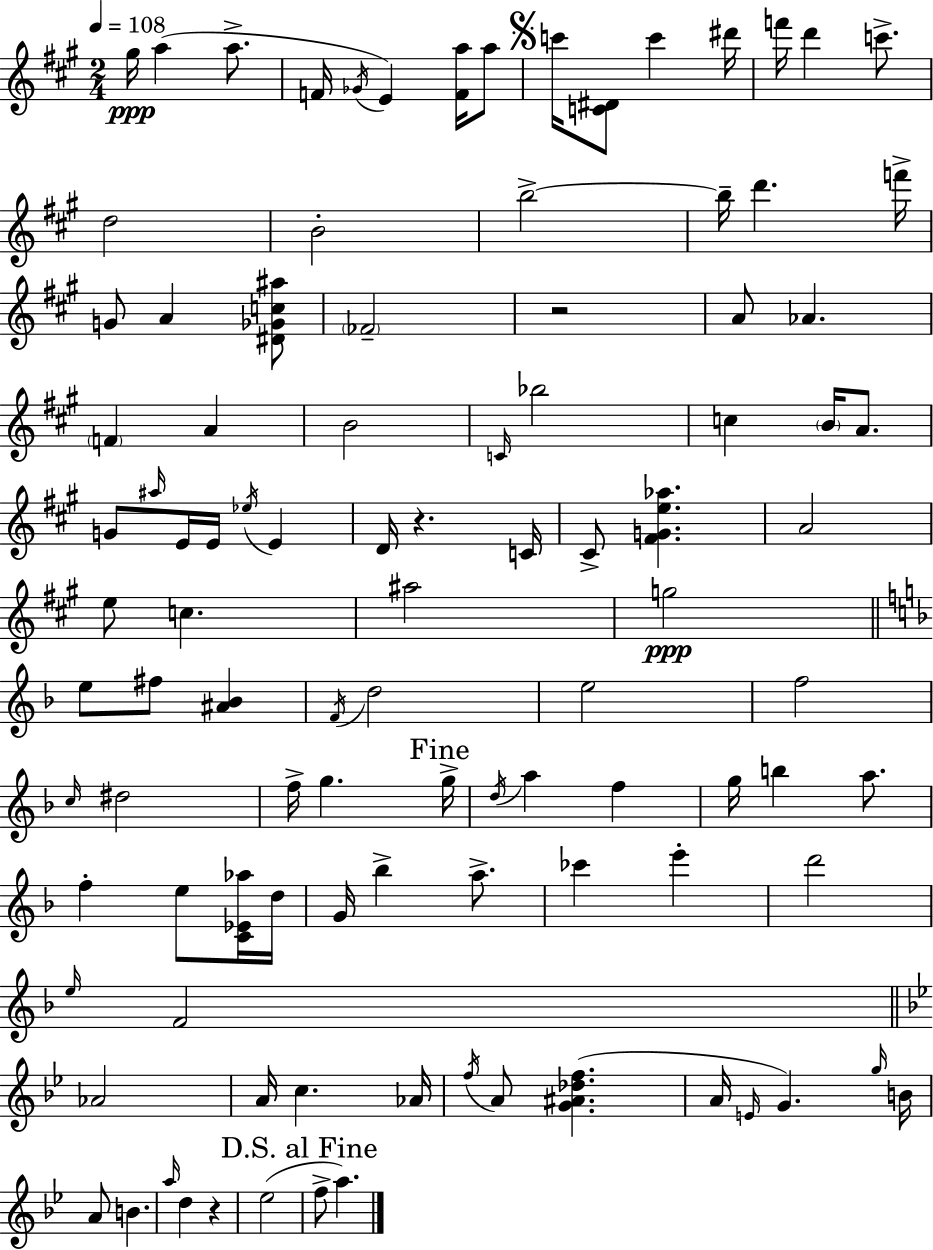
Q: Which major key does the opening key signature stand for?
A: A major